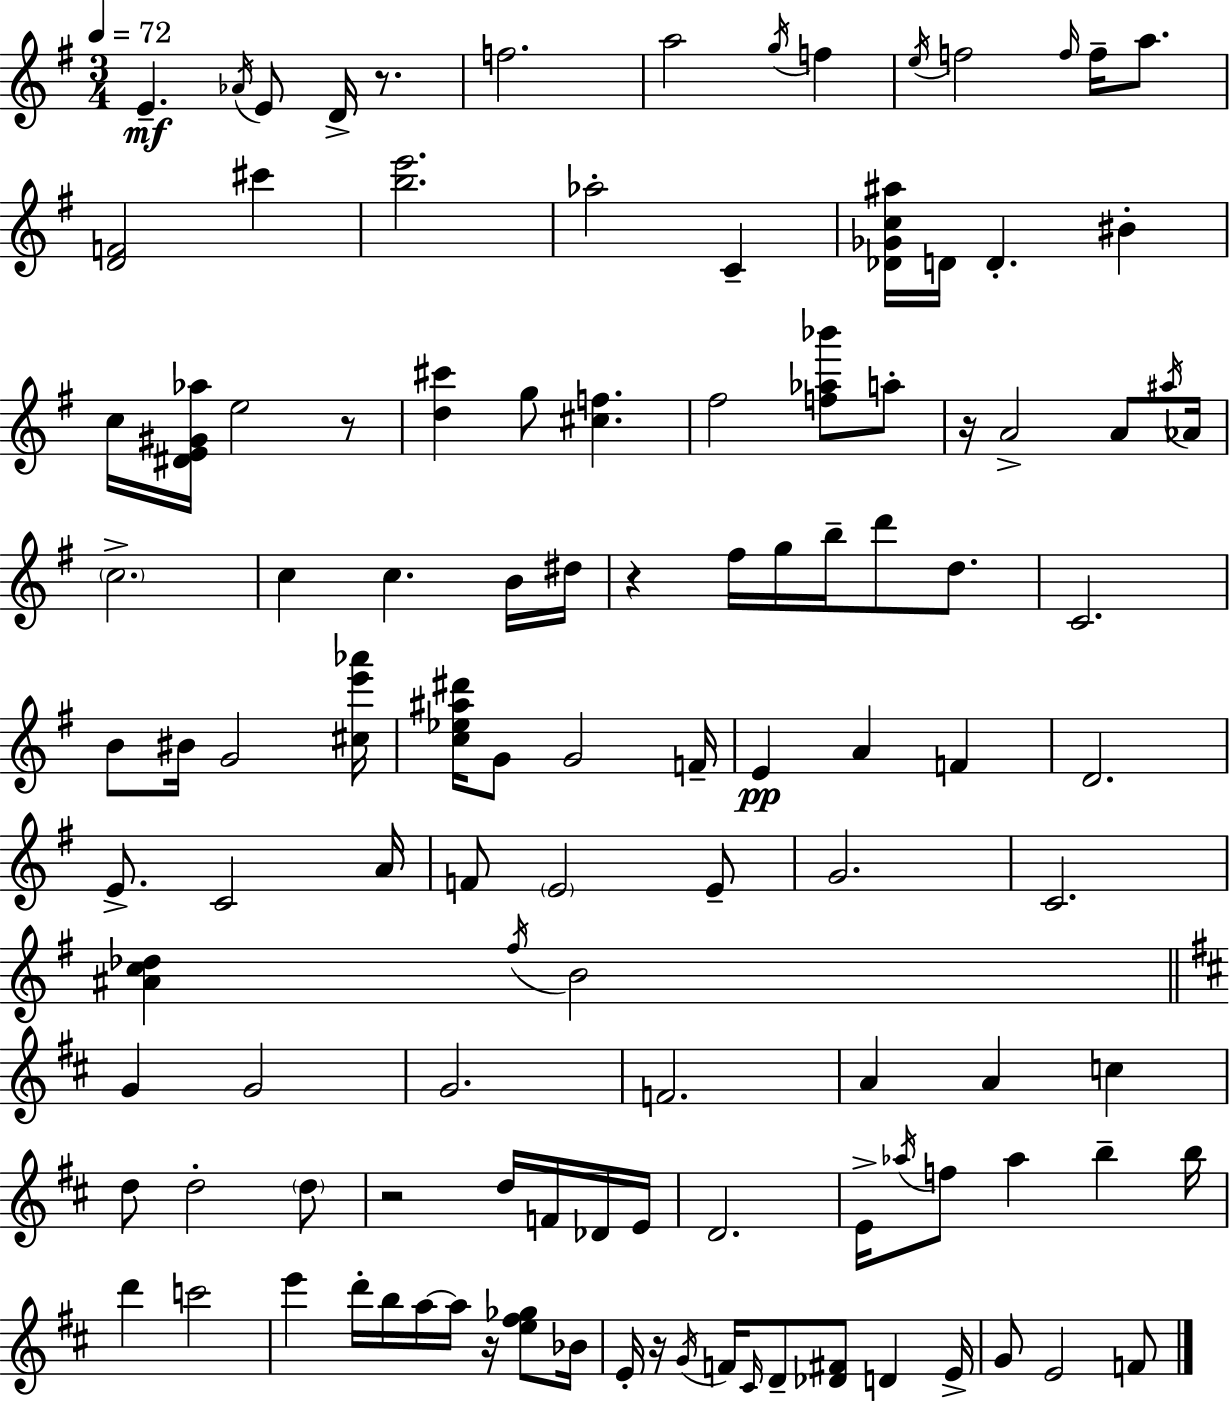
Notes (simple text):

E4/q. {Ab4/s} E4/e D4/s R/e. F5/h. A5/h {G5/s} F5/q {E5/s} F5/h {F5/s} F5/s A5/e. [D4,F4]/h C#6/q [B5,E6]/h. Ab5/h C4/q [Db4,Gb4,C5,A#5]/s D4/s D4/q. B#4/q C5/s [D#4,E4,G#4,Ab5]/s E5/h R/e [D5,C#6]/q G5/e [C#5,F5]/q. F#5/h [F5,Ab5,Bb6]/e A5/e R/s A4/h A4/e {A#5/s} Ab4/s C5/h. C5/q C5/q. B4/s D#5/s R/q F#5/s G5/s B5/s D6/e D5/e. C4/h. B4/e B#4/s G4/h [C#5,E6,Ab6]/s [C5,Eb5,A#5,D#6]/s G4/e G4/h F4/s E4/q A4/q F4/q D4/h. E4/e. C4/h A4/s F4/e E4/h E4/e G4/h. C4/h. [A#4,C5,Db5]/q {F#5/s} B4/h G4/q G4/h G4/h. F4/h. A4/q A4/q C5/q D5/e D5/h D5/e R/h D5/s F4/s Db4/s E4/s D4/h. E4/s {Ab5/s} F5/e Ab5/q B5/q B5/s D6/q C6/h E6/q D6/s B5/s A5/s A5/s R/s [E5,F#5,Gb5]/e Bb4/s E4/s R/s {G4/s} F4/s {C#4/s} D4/e [Db4,F#4]/e D4/q E4/s G4/e E4/h F4/e